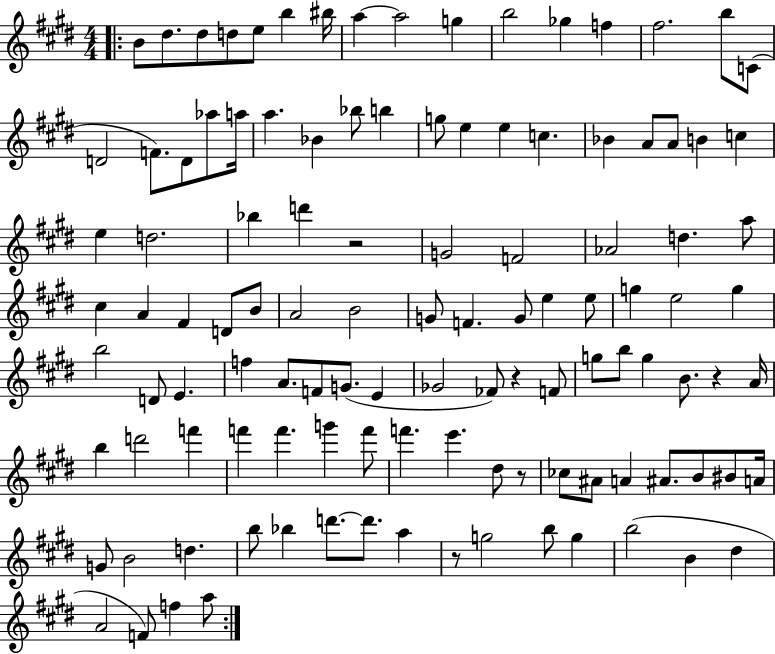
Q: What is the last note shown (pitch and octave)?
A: A5